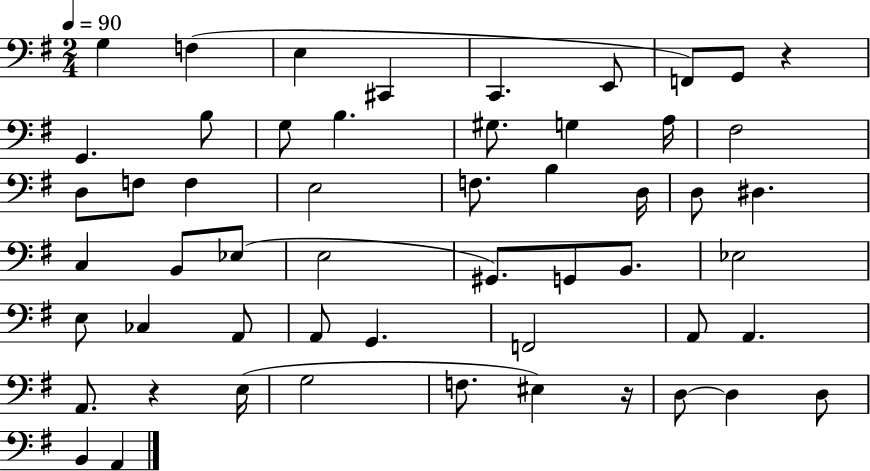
{
  \clef bass
  \numericTimeSignature
  \time 2/4
  \key g \major
  \tempo 4 = 90
  g4 f4( | e4 cis,4 | c,4. e,8 | f,8) g,8 r4 | \break g,4. b8 | g8 b4. | gis8. g4 a16 | fis2 | \break d8 f8 f4 | e2 | f8. b4 d16 | d8 dis4. | \break c4 b,8 ees8( | e2 | gis,8.) g,8 b,8. | ees2 | \break e8 ces4 a,8 | a,8 g,4. | f,2 | a,8 a,4. | \break a,8. r4 e16( | g2 | f8. eis4) r16 | d8~ d4 d8 | \break b,4 a,4 | \bar "|."
}